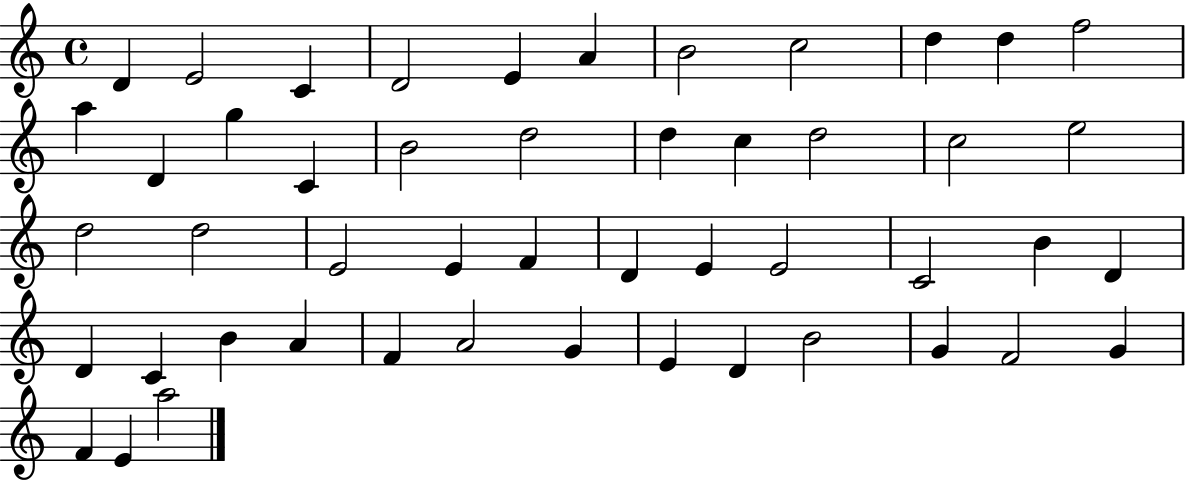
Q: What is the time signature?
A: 4/4